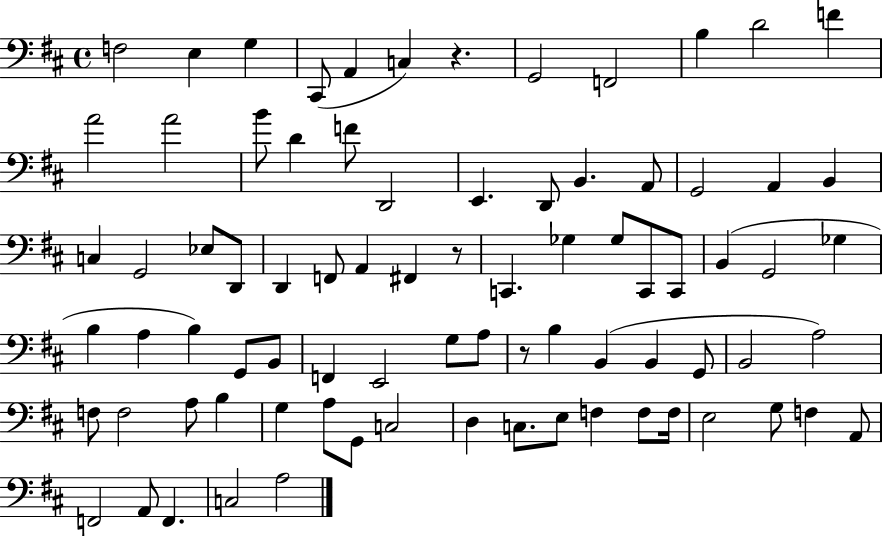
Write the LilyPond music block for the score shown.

{
  \clef bass
  \time 4/4
  \defaultTimeSignature
  \key d \major
  f2 e4 g4 | cis,8( a,4 c4) r4. | g,2 f,2 | b4 d'2 f'4 | \break a'2 a'2 | b'8 d'4 f'8 d,2 | e,4. d,8 b,4. a,8 | g,2 a,4 b,4 | \break c4 g,2 ees8 d,8 | d,4 f,8 a,4 fis,4 r8 | c,4. ges4 ges8 c,8 c,8 | b,4( g,2 ges4 | \break b4 a4 b4) g,8 b,8 | f,4 e,2 g8 a8 | r8 b4 b,4( b,4 g,8 | b,2 a2) | \break f8 f2 a8 b4 | g4 a8 g,8 c2 | d4 c8. e8 f4 f8 f16 | e2 g8 f4 a,8 | \break f,2 a,8 f,4. | c2 a2 | \bar "|."
}